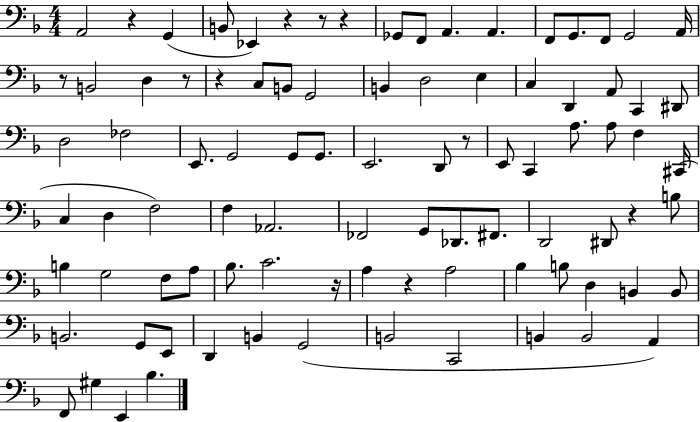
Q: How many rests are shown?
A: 11